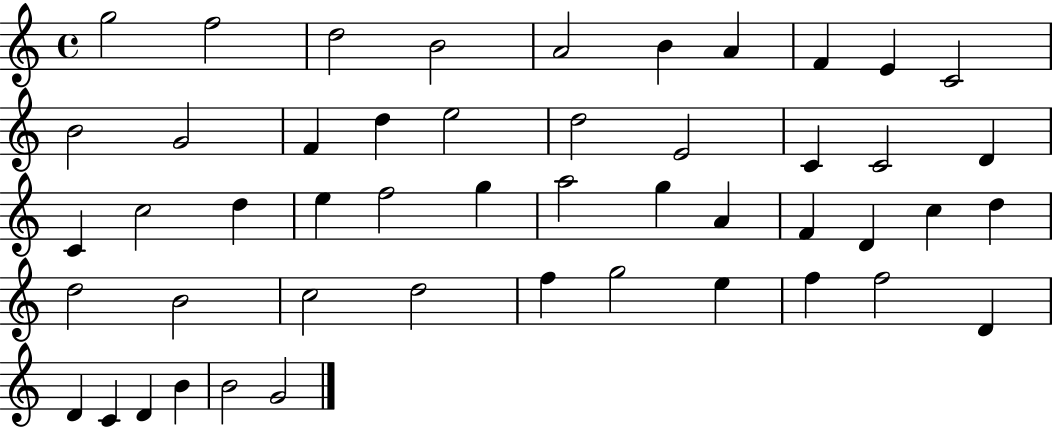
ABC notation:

X:1
T:
M:C
L:1/8
K:C
g4 f4 | d4 B4 | A4 B2 A2 | F2 E2 C4 |
B4 G4 | F2 d2 e4 | d4 E4 | C2 C4 D2 |
C2 c4 d2 | e2 f4 g2 | a4 g2 A2 | F2 D2 c2 d2 |
d4 B4 | c4 d4 | f2 g4 e2 | f2 f4 D2 |
D2 C2 D2 B2 | B4 G4 |]